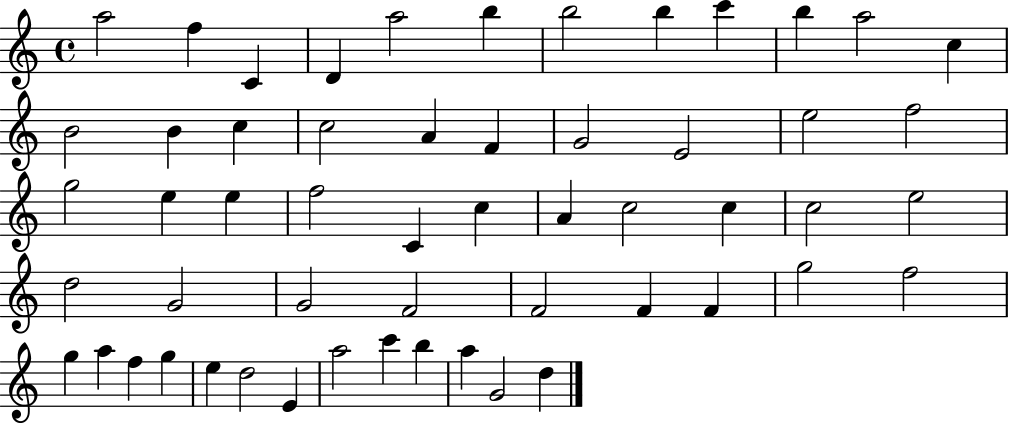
{
  \clef treble
  \time 4/4
  \defaultTimeSignature
  \key c \major
  a''2 f''4 c'4 | d'4 a''2 b''4 | b''2 b''4 c'''4 | b''4 a''2 c''4 | \break b'2 b'4 c''4 | c''2 a'4 f'4 | g'2 e'2 | e''2 f''2 | \break g''2 e''4 e''4 | f''2 c'4 c''4 | a'4 c''2 c''4 | c''2 e''2 | \break d''2 g'2 | g'2 f'2 | f'2 f'4 f'4 | g''2 f''2 | \break g''4 a''4 f''4 g''4 | e''4 d''2 e'4 | a''2 c'''4 b''4 | a''4 g'2 d''4 | \break \bar "|."
}